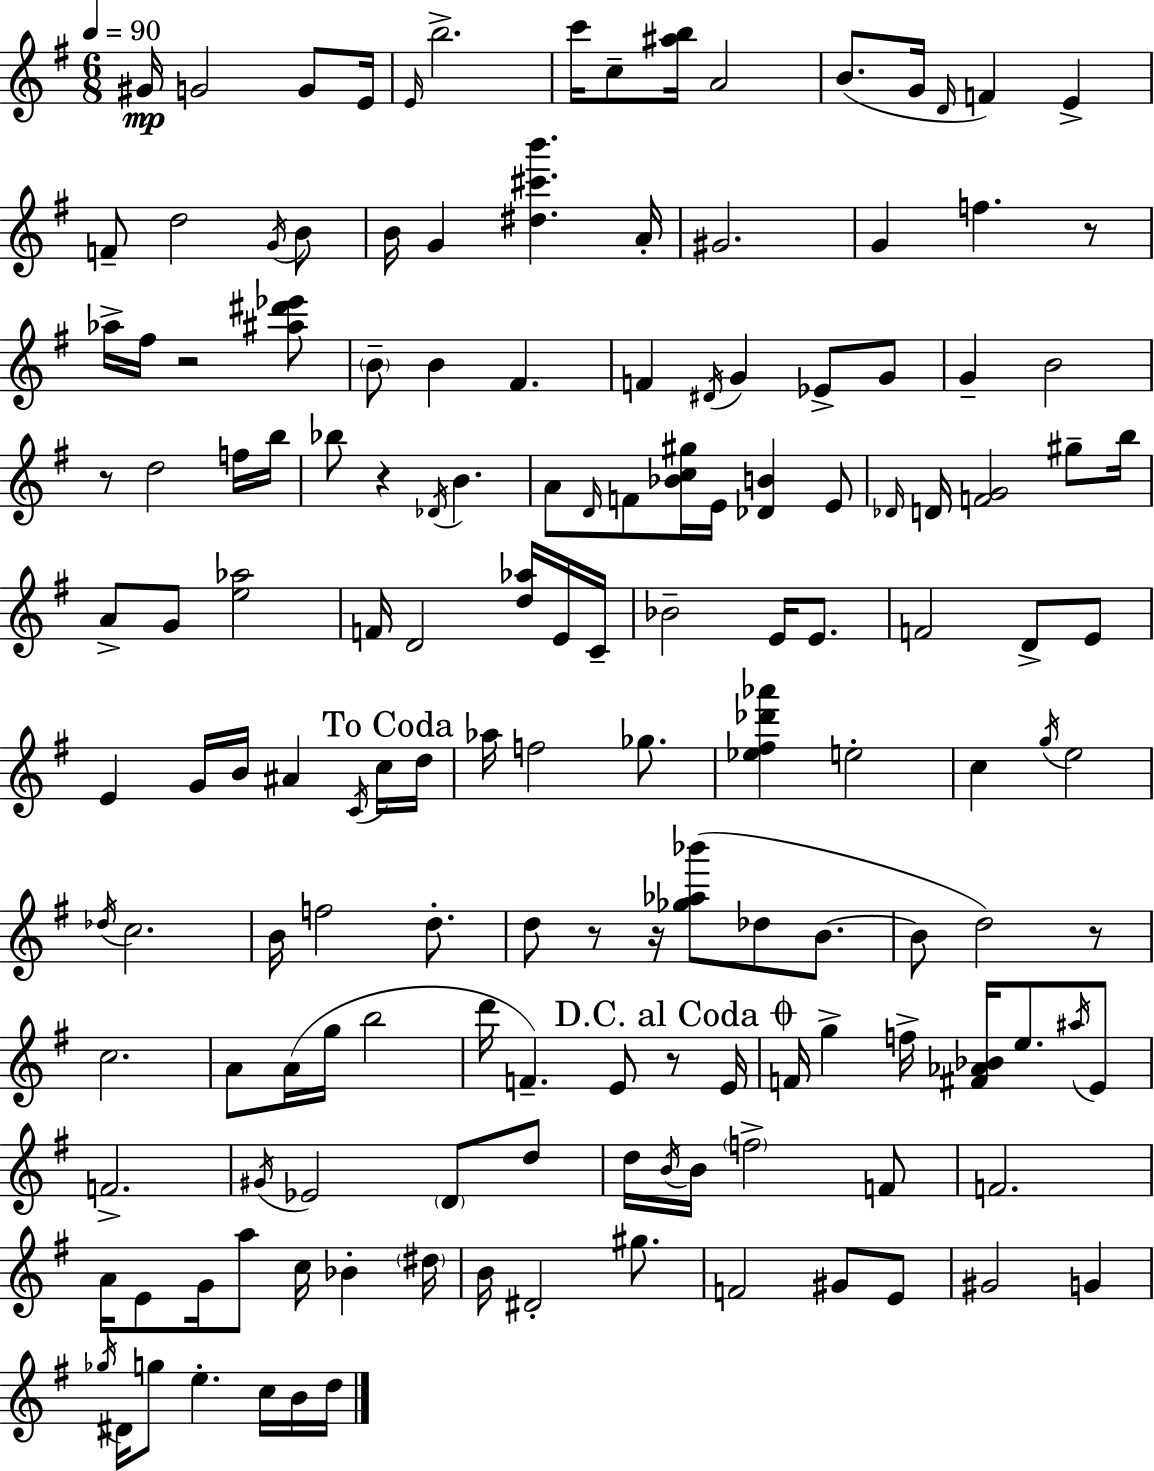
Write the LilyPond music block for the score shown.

{
  \clef treble
  \numericTimeSignature
  \time 6/8
  \key e \minor
  \tempo 4 = 90
  gis'16\mp g'2 g'8 e'16 | \grace { e'16 } b''2.-> | c'''16 c''8-- <ais'' b''>16 a'2 | b'8.( g'16 \grace { d'16 } f'4) e'4-> | \break f'8-- d''2 \acciaccatura { g'16 } b'8 | b'16 g'4 <dis'' cis''' b'''>4. a'16-. | gis'2. | g'4 f''4. r8 | \break aes''16-> fis''16 r2 <ais'' dis''' ees'''>8 | \parenthesize b'8-- b'4 fis'4. | f'4 \acciaccatura { dis'16 } g'4 ees'8-> g'8 | g'4-- b'2 | \break r8 d''2 f''16 b''16 | bes''8 r4 \acciaccatura { des'16 } b'4. | a'8 \grace { d'16 } f'8 <bes' c'' gis''>16 e'16 <des' b'>4 e'8 | \grace { des'16 } d'16 <f' g'>2 gis''8-- b''16 | \break a'8-> g'8 <e'' aes''>2 | f'16 d'2 <d'' aes''>16 e'16 c'16-- | bes'2-- e'16 e'8. | f'2 d'8-> e'8 | \break e'4 g'16 b'16 ais'4 \acciaccatura { c'16 } c''16 d''16 | \once \override Score.RehearsalMark.break-visibility = #begin-of-line-invisible \once \override Score.RehearsalMark.self-alignment-X = #RIGHT \mark "To Coda" aes''16 f''2 ges''8. | <ees'' fis'' des''' aes'''>4 e''2-. | c''4 \acciaccatura { g''16 } e''2 | \break \acciaccatura { des''16 } c''2. | b'16 f''2 d''8.-. | d''8 r8 r16 <ges'' aes'' bes'''>8( des''8 b'8.~ | b'8 d''2) r8 | \break c''2. | a'8 a'16( g''16 b''2 | d'''16 f'4.--) e'8 r8 e'16 | \once \override Score.RehearsalMark.break-visibility = #begin-of-line-invisible \once \override Score.RehearsalMark.self-alignment-X = #RIGHT \mark "D.C. al Coda" <>^\markup { \musicglyph "scripts.coda" } f'16 g''4-> f''16-> <fis' aes' bes'>16 e''8. \acciaccatura { ais''16 } e'8 | \break f'2.-> | \acciaccatura { gis'16 } ees'2 \parenthesize d'8 d''8 | d''16 \acciaccatura { b'16 } b'16 \parenthesize f''2-> f'8 | f'2. | \break a'16 e'8 g'16 a''8 c''16 bes'4-. \parenthesize dis''16 | b'16 dis'2-. gis''8. | f'2 gis'8 e'8 | gis'2 g'4 | \break \acciaccatura { ges''16 } dis'16 g''8 e''4.-. c''16 b'16 d''16 | \bar "|."
}